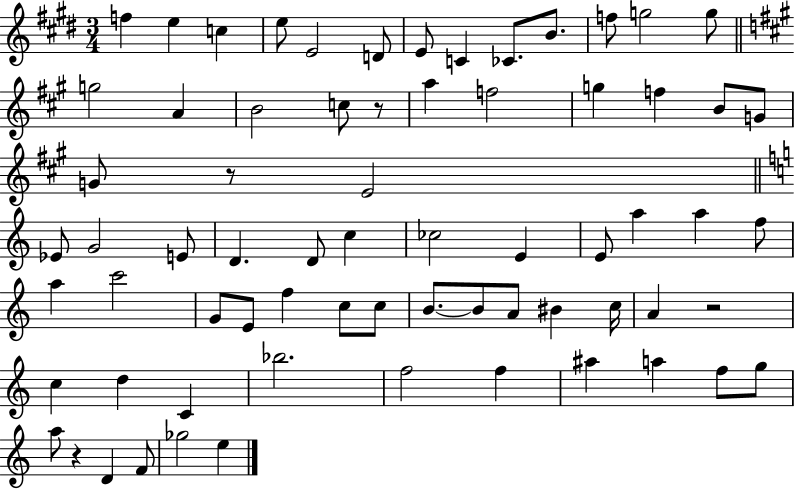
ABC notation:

X:1
T:
M:3/4
L:1/8
K:E
=f2 e2 =c2 | e E4 =D | E =C2 _C3/2 B3/2 | =f =g4 =g ||
K:A
=g4 A2 | B4 =c z | a2 =f4 | =g2 =f2 B =G |
=G z E4 ||
K:C
_E G4 =E | D3 D c2 | _c4 E2 | E a2 a2 f |
a2 c'4 | G E f2 c c | B3/2- B A ^B2 c/2 | A2 z4 |
c2 d2 C2 | _b6 | f4 f2 | ^a2 =a2 f g |
a z2 D2 F | _g4 e2 |]